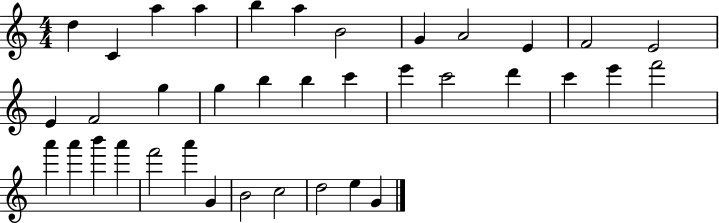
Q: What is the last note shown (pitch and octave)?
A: G4